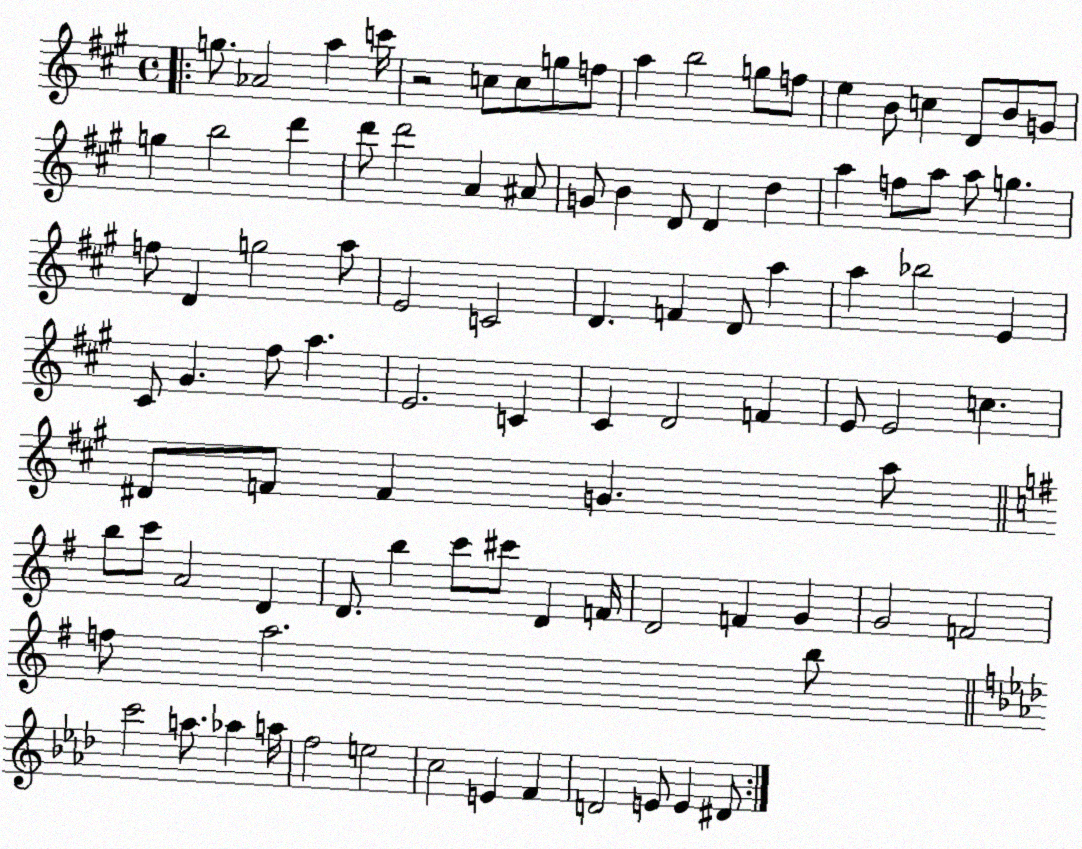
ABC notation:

X:1
T:
M:C
L:1/8
K:A
|: =g3/2 _A4 =a2 =c'/2 | z4 =c =c =g =f | a2 b4 =g =f | e2 B =c2 D B =G |
=g2 b4 d'2 | d' d'4 A2 ^A | =G B2 D D2 d2 | a2 =f a a =g3 |
=f D2 =g4 a | E4 =C4 | D3 =F2 D a2 | a2 _b4 E2 |
C G3 f a3 | E6 =C2 | C2 D4 =F2 | E E4 =c3 |
^D =F =F2 =G3 a ||
K:G
b c' A4 D2 | D3/2 b2 c' ^c' D2 =F/2 | D4 =F2 G2 | G4 =F4 |
=f a6 b ||
K:Ab
c'4 =a3/2 _a2 =a/2 | f4 =e4 | c4 =E2 F2 | =D4 =E =E2 ^D :|